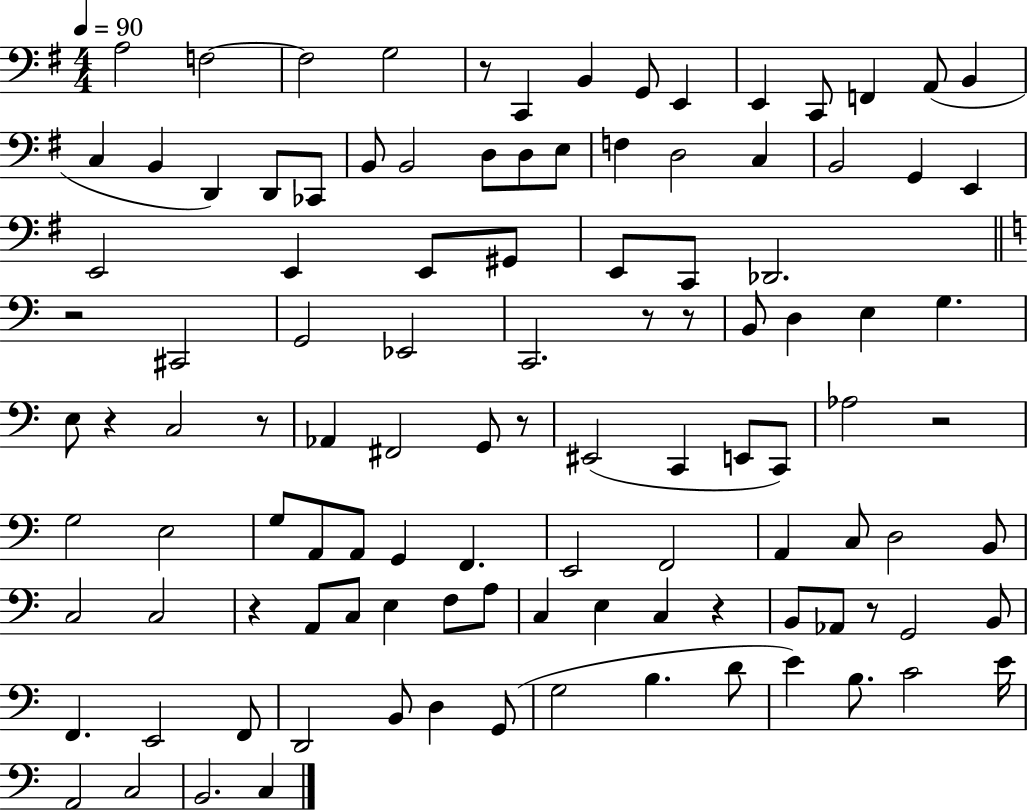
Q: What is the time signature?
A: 4/4